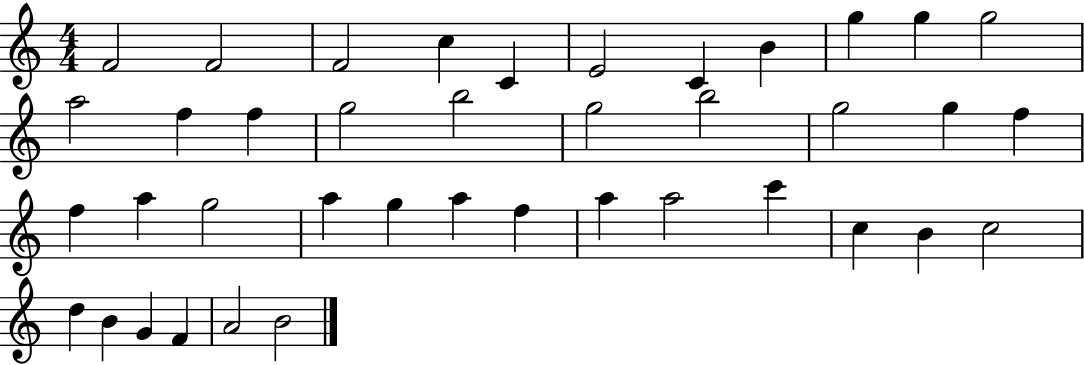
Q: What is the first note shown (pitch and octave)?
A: F4